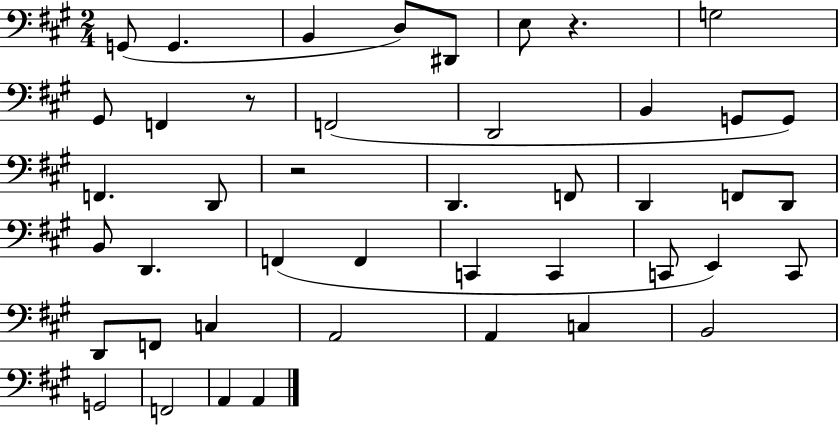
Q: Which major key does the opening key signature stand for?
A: A major